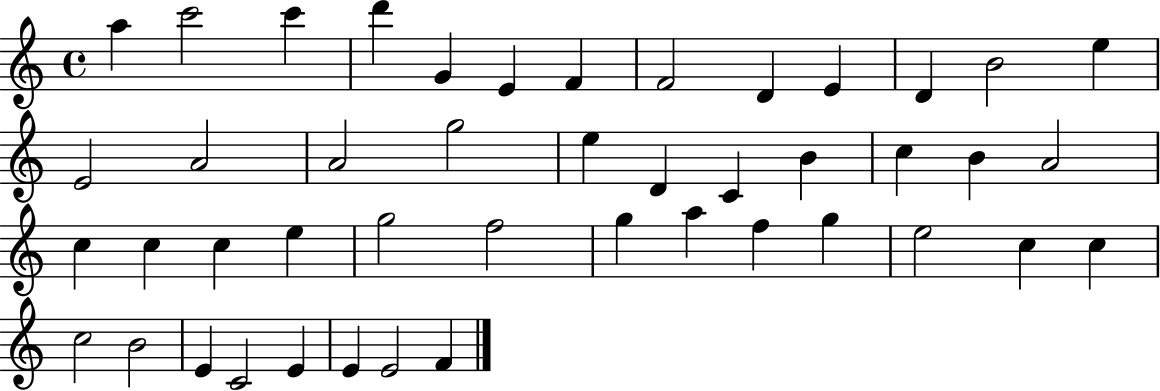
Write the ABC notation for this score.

X:1
T:
M:C
L:1/8
K:C
a2 c'4 c'2 | d'2 G2 E2 F2 | F4 D2 E2 | D2 B4 e2 |
E4 A4 | A4 g4 | e2 D2 C2 B2 | c2 B2 A4 |
c2 c2 c2 e2 | g4 f4 | g2 a2 f2 g2 | e4 c2 c2 |
c4 B4 | E2 C4 E2 | E2 E4 F2 |]